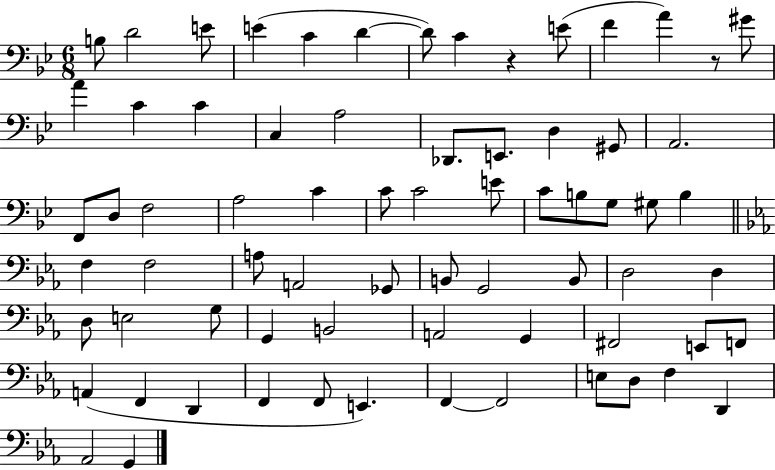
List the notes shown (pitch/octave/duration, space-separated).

B3/e D4/h E4/e E4/q C4/q D4/q D4/e C4/q R/q E4/e F4/q A4/q R/e G#4/e A4/q C4/q C4/q C3/q A3/h Db2/e. E2/e. D3/q G#2/e A2/h. F2/e D3/e F3/h A3/h C4/q C4/e C4/h E4/e C4/e B3/e G3/e G#3/e B3/q F3/q F3/h A3/e A2/h Gb2/e B2/e G2/h B2/e D3/h D3/q D3/e E3/h G3/e G2/q B2/h A2/h G2/q F#2/h E2/e F2/e A2/q F2/q D2/q F2/q F2/e E2/q. F2/q F2/h E3/e D3/e F3/q D2/q Ab2/h G2/q